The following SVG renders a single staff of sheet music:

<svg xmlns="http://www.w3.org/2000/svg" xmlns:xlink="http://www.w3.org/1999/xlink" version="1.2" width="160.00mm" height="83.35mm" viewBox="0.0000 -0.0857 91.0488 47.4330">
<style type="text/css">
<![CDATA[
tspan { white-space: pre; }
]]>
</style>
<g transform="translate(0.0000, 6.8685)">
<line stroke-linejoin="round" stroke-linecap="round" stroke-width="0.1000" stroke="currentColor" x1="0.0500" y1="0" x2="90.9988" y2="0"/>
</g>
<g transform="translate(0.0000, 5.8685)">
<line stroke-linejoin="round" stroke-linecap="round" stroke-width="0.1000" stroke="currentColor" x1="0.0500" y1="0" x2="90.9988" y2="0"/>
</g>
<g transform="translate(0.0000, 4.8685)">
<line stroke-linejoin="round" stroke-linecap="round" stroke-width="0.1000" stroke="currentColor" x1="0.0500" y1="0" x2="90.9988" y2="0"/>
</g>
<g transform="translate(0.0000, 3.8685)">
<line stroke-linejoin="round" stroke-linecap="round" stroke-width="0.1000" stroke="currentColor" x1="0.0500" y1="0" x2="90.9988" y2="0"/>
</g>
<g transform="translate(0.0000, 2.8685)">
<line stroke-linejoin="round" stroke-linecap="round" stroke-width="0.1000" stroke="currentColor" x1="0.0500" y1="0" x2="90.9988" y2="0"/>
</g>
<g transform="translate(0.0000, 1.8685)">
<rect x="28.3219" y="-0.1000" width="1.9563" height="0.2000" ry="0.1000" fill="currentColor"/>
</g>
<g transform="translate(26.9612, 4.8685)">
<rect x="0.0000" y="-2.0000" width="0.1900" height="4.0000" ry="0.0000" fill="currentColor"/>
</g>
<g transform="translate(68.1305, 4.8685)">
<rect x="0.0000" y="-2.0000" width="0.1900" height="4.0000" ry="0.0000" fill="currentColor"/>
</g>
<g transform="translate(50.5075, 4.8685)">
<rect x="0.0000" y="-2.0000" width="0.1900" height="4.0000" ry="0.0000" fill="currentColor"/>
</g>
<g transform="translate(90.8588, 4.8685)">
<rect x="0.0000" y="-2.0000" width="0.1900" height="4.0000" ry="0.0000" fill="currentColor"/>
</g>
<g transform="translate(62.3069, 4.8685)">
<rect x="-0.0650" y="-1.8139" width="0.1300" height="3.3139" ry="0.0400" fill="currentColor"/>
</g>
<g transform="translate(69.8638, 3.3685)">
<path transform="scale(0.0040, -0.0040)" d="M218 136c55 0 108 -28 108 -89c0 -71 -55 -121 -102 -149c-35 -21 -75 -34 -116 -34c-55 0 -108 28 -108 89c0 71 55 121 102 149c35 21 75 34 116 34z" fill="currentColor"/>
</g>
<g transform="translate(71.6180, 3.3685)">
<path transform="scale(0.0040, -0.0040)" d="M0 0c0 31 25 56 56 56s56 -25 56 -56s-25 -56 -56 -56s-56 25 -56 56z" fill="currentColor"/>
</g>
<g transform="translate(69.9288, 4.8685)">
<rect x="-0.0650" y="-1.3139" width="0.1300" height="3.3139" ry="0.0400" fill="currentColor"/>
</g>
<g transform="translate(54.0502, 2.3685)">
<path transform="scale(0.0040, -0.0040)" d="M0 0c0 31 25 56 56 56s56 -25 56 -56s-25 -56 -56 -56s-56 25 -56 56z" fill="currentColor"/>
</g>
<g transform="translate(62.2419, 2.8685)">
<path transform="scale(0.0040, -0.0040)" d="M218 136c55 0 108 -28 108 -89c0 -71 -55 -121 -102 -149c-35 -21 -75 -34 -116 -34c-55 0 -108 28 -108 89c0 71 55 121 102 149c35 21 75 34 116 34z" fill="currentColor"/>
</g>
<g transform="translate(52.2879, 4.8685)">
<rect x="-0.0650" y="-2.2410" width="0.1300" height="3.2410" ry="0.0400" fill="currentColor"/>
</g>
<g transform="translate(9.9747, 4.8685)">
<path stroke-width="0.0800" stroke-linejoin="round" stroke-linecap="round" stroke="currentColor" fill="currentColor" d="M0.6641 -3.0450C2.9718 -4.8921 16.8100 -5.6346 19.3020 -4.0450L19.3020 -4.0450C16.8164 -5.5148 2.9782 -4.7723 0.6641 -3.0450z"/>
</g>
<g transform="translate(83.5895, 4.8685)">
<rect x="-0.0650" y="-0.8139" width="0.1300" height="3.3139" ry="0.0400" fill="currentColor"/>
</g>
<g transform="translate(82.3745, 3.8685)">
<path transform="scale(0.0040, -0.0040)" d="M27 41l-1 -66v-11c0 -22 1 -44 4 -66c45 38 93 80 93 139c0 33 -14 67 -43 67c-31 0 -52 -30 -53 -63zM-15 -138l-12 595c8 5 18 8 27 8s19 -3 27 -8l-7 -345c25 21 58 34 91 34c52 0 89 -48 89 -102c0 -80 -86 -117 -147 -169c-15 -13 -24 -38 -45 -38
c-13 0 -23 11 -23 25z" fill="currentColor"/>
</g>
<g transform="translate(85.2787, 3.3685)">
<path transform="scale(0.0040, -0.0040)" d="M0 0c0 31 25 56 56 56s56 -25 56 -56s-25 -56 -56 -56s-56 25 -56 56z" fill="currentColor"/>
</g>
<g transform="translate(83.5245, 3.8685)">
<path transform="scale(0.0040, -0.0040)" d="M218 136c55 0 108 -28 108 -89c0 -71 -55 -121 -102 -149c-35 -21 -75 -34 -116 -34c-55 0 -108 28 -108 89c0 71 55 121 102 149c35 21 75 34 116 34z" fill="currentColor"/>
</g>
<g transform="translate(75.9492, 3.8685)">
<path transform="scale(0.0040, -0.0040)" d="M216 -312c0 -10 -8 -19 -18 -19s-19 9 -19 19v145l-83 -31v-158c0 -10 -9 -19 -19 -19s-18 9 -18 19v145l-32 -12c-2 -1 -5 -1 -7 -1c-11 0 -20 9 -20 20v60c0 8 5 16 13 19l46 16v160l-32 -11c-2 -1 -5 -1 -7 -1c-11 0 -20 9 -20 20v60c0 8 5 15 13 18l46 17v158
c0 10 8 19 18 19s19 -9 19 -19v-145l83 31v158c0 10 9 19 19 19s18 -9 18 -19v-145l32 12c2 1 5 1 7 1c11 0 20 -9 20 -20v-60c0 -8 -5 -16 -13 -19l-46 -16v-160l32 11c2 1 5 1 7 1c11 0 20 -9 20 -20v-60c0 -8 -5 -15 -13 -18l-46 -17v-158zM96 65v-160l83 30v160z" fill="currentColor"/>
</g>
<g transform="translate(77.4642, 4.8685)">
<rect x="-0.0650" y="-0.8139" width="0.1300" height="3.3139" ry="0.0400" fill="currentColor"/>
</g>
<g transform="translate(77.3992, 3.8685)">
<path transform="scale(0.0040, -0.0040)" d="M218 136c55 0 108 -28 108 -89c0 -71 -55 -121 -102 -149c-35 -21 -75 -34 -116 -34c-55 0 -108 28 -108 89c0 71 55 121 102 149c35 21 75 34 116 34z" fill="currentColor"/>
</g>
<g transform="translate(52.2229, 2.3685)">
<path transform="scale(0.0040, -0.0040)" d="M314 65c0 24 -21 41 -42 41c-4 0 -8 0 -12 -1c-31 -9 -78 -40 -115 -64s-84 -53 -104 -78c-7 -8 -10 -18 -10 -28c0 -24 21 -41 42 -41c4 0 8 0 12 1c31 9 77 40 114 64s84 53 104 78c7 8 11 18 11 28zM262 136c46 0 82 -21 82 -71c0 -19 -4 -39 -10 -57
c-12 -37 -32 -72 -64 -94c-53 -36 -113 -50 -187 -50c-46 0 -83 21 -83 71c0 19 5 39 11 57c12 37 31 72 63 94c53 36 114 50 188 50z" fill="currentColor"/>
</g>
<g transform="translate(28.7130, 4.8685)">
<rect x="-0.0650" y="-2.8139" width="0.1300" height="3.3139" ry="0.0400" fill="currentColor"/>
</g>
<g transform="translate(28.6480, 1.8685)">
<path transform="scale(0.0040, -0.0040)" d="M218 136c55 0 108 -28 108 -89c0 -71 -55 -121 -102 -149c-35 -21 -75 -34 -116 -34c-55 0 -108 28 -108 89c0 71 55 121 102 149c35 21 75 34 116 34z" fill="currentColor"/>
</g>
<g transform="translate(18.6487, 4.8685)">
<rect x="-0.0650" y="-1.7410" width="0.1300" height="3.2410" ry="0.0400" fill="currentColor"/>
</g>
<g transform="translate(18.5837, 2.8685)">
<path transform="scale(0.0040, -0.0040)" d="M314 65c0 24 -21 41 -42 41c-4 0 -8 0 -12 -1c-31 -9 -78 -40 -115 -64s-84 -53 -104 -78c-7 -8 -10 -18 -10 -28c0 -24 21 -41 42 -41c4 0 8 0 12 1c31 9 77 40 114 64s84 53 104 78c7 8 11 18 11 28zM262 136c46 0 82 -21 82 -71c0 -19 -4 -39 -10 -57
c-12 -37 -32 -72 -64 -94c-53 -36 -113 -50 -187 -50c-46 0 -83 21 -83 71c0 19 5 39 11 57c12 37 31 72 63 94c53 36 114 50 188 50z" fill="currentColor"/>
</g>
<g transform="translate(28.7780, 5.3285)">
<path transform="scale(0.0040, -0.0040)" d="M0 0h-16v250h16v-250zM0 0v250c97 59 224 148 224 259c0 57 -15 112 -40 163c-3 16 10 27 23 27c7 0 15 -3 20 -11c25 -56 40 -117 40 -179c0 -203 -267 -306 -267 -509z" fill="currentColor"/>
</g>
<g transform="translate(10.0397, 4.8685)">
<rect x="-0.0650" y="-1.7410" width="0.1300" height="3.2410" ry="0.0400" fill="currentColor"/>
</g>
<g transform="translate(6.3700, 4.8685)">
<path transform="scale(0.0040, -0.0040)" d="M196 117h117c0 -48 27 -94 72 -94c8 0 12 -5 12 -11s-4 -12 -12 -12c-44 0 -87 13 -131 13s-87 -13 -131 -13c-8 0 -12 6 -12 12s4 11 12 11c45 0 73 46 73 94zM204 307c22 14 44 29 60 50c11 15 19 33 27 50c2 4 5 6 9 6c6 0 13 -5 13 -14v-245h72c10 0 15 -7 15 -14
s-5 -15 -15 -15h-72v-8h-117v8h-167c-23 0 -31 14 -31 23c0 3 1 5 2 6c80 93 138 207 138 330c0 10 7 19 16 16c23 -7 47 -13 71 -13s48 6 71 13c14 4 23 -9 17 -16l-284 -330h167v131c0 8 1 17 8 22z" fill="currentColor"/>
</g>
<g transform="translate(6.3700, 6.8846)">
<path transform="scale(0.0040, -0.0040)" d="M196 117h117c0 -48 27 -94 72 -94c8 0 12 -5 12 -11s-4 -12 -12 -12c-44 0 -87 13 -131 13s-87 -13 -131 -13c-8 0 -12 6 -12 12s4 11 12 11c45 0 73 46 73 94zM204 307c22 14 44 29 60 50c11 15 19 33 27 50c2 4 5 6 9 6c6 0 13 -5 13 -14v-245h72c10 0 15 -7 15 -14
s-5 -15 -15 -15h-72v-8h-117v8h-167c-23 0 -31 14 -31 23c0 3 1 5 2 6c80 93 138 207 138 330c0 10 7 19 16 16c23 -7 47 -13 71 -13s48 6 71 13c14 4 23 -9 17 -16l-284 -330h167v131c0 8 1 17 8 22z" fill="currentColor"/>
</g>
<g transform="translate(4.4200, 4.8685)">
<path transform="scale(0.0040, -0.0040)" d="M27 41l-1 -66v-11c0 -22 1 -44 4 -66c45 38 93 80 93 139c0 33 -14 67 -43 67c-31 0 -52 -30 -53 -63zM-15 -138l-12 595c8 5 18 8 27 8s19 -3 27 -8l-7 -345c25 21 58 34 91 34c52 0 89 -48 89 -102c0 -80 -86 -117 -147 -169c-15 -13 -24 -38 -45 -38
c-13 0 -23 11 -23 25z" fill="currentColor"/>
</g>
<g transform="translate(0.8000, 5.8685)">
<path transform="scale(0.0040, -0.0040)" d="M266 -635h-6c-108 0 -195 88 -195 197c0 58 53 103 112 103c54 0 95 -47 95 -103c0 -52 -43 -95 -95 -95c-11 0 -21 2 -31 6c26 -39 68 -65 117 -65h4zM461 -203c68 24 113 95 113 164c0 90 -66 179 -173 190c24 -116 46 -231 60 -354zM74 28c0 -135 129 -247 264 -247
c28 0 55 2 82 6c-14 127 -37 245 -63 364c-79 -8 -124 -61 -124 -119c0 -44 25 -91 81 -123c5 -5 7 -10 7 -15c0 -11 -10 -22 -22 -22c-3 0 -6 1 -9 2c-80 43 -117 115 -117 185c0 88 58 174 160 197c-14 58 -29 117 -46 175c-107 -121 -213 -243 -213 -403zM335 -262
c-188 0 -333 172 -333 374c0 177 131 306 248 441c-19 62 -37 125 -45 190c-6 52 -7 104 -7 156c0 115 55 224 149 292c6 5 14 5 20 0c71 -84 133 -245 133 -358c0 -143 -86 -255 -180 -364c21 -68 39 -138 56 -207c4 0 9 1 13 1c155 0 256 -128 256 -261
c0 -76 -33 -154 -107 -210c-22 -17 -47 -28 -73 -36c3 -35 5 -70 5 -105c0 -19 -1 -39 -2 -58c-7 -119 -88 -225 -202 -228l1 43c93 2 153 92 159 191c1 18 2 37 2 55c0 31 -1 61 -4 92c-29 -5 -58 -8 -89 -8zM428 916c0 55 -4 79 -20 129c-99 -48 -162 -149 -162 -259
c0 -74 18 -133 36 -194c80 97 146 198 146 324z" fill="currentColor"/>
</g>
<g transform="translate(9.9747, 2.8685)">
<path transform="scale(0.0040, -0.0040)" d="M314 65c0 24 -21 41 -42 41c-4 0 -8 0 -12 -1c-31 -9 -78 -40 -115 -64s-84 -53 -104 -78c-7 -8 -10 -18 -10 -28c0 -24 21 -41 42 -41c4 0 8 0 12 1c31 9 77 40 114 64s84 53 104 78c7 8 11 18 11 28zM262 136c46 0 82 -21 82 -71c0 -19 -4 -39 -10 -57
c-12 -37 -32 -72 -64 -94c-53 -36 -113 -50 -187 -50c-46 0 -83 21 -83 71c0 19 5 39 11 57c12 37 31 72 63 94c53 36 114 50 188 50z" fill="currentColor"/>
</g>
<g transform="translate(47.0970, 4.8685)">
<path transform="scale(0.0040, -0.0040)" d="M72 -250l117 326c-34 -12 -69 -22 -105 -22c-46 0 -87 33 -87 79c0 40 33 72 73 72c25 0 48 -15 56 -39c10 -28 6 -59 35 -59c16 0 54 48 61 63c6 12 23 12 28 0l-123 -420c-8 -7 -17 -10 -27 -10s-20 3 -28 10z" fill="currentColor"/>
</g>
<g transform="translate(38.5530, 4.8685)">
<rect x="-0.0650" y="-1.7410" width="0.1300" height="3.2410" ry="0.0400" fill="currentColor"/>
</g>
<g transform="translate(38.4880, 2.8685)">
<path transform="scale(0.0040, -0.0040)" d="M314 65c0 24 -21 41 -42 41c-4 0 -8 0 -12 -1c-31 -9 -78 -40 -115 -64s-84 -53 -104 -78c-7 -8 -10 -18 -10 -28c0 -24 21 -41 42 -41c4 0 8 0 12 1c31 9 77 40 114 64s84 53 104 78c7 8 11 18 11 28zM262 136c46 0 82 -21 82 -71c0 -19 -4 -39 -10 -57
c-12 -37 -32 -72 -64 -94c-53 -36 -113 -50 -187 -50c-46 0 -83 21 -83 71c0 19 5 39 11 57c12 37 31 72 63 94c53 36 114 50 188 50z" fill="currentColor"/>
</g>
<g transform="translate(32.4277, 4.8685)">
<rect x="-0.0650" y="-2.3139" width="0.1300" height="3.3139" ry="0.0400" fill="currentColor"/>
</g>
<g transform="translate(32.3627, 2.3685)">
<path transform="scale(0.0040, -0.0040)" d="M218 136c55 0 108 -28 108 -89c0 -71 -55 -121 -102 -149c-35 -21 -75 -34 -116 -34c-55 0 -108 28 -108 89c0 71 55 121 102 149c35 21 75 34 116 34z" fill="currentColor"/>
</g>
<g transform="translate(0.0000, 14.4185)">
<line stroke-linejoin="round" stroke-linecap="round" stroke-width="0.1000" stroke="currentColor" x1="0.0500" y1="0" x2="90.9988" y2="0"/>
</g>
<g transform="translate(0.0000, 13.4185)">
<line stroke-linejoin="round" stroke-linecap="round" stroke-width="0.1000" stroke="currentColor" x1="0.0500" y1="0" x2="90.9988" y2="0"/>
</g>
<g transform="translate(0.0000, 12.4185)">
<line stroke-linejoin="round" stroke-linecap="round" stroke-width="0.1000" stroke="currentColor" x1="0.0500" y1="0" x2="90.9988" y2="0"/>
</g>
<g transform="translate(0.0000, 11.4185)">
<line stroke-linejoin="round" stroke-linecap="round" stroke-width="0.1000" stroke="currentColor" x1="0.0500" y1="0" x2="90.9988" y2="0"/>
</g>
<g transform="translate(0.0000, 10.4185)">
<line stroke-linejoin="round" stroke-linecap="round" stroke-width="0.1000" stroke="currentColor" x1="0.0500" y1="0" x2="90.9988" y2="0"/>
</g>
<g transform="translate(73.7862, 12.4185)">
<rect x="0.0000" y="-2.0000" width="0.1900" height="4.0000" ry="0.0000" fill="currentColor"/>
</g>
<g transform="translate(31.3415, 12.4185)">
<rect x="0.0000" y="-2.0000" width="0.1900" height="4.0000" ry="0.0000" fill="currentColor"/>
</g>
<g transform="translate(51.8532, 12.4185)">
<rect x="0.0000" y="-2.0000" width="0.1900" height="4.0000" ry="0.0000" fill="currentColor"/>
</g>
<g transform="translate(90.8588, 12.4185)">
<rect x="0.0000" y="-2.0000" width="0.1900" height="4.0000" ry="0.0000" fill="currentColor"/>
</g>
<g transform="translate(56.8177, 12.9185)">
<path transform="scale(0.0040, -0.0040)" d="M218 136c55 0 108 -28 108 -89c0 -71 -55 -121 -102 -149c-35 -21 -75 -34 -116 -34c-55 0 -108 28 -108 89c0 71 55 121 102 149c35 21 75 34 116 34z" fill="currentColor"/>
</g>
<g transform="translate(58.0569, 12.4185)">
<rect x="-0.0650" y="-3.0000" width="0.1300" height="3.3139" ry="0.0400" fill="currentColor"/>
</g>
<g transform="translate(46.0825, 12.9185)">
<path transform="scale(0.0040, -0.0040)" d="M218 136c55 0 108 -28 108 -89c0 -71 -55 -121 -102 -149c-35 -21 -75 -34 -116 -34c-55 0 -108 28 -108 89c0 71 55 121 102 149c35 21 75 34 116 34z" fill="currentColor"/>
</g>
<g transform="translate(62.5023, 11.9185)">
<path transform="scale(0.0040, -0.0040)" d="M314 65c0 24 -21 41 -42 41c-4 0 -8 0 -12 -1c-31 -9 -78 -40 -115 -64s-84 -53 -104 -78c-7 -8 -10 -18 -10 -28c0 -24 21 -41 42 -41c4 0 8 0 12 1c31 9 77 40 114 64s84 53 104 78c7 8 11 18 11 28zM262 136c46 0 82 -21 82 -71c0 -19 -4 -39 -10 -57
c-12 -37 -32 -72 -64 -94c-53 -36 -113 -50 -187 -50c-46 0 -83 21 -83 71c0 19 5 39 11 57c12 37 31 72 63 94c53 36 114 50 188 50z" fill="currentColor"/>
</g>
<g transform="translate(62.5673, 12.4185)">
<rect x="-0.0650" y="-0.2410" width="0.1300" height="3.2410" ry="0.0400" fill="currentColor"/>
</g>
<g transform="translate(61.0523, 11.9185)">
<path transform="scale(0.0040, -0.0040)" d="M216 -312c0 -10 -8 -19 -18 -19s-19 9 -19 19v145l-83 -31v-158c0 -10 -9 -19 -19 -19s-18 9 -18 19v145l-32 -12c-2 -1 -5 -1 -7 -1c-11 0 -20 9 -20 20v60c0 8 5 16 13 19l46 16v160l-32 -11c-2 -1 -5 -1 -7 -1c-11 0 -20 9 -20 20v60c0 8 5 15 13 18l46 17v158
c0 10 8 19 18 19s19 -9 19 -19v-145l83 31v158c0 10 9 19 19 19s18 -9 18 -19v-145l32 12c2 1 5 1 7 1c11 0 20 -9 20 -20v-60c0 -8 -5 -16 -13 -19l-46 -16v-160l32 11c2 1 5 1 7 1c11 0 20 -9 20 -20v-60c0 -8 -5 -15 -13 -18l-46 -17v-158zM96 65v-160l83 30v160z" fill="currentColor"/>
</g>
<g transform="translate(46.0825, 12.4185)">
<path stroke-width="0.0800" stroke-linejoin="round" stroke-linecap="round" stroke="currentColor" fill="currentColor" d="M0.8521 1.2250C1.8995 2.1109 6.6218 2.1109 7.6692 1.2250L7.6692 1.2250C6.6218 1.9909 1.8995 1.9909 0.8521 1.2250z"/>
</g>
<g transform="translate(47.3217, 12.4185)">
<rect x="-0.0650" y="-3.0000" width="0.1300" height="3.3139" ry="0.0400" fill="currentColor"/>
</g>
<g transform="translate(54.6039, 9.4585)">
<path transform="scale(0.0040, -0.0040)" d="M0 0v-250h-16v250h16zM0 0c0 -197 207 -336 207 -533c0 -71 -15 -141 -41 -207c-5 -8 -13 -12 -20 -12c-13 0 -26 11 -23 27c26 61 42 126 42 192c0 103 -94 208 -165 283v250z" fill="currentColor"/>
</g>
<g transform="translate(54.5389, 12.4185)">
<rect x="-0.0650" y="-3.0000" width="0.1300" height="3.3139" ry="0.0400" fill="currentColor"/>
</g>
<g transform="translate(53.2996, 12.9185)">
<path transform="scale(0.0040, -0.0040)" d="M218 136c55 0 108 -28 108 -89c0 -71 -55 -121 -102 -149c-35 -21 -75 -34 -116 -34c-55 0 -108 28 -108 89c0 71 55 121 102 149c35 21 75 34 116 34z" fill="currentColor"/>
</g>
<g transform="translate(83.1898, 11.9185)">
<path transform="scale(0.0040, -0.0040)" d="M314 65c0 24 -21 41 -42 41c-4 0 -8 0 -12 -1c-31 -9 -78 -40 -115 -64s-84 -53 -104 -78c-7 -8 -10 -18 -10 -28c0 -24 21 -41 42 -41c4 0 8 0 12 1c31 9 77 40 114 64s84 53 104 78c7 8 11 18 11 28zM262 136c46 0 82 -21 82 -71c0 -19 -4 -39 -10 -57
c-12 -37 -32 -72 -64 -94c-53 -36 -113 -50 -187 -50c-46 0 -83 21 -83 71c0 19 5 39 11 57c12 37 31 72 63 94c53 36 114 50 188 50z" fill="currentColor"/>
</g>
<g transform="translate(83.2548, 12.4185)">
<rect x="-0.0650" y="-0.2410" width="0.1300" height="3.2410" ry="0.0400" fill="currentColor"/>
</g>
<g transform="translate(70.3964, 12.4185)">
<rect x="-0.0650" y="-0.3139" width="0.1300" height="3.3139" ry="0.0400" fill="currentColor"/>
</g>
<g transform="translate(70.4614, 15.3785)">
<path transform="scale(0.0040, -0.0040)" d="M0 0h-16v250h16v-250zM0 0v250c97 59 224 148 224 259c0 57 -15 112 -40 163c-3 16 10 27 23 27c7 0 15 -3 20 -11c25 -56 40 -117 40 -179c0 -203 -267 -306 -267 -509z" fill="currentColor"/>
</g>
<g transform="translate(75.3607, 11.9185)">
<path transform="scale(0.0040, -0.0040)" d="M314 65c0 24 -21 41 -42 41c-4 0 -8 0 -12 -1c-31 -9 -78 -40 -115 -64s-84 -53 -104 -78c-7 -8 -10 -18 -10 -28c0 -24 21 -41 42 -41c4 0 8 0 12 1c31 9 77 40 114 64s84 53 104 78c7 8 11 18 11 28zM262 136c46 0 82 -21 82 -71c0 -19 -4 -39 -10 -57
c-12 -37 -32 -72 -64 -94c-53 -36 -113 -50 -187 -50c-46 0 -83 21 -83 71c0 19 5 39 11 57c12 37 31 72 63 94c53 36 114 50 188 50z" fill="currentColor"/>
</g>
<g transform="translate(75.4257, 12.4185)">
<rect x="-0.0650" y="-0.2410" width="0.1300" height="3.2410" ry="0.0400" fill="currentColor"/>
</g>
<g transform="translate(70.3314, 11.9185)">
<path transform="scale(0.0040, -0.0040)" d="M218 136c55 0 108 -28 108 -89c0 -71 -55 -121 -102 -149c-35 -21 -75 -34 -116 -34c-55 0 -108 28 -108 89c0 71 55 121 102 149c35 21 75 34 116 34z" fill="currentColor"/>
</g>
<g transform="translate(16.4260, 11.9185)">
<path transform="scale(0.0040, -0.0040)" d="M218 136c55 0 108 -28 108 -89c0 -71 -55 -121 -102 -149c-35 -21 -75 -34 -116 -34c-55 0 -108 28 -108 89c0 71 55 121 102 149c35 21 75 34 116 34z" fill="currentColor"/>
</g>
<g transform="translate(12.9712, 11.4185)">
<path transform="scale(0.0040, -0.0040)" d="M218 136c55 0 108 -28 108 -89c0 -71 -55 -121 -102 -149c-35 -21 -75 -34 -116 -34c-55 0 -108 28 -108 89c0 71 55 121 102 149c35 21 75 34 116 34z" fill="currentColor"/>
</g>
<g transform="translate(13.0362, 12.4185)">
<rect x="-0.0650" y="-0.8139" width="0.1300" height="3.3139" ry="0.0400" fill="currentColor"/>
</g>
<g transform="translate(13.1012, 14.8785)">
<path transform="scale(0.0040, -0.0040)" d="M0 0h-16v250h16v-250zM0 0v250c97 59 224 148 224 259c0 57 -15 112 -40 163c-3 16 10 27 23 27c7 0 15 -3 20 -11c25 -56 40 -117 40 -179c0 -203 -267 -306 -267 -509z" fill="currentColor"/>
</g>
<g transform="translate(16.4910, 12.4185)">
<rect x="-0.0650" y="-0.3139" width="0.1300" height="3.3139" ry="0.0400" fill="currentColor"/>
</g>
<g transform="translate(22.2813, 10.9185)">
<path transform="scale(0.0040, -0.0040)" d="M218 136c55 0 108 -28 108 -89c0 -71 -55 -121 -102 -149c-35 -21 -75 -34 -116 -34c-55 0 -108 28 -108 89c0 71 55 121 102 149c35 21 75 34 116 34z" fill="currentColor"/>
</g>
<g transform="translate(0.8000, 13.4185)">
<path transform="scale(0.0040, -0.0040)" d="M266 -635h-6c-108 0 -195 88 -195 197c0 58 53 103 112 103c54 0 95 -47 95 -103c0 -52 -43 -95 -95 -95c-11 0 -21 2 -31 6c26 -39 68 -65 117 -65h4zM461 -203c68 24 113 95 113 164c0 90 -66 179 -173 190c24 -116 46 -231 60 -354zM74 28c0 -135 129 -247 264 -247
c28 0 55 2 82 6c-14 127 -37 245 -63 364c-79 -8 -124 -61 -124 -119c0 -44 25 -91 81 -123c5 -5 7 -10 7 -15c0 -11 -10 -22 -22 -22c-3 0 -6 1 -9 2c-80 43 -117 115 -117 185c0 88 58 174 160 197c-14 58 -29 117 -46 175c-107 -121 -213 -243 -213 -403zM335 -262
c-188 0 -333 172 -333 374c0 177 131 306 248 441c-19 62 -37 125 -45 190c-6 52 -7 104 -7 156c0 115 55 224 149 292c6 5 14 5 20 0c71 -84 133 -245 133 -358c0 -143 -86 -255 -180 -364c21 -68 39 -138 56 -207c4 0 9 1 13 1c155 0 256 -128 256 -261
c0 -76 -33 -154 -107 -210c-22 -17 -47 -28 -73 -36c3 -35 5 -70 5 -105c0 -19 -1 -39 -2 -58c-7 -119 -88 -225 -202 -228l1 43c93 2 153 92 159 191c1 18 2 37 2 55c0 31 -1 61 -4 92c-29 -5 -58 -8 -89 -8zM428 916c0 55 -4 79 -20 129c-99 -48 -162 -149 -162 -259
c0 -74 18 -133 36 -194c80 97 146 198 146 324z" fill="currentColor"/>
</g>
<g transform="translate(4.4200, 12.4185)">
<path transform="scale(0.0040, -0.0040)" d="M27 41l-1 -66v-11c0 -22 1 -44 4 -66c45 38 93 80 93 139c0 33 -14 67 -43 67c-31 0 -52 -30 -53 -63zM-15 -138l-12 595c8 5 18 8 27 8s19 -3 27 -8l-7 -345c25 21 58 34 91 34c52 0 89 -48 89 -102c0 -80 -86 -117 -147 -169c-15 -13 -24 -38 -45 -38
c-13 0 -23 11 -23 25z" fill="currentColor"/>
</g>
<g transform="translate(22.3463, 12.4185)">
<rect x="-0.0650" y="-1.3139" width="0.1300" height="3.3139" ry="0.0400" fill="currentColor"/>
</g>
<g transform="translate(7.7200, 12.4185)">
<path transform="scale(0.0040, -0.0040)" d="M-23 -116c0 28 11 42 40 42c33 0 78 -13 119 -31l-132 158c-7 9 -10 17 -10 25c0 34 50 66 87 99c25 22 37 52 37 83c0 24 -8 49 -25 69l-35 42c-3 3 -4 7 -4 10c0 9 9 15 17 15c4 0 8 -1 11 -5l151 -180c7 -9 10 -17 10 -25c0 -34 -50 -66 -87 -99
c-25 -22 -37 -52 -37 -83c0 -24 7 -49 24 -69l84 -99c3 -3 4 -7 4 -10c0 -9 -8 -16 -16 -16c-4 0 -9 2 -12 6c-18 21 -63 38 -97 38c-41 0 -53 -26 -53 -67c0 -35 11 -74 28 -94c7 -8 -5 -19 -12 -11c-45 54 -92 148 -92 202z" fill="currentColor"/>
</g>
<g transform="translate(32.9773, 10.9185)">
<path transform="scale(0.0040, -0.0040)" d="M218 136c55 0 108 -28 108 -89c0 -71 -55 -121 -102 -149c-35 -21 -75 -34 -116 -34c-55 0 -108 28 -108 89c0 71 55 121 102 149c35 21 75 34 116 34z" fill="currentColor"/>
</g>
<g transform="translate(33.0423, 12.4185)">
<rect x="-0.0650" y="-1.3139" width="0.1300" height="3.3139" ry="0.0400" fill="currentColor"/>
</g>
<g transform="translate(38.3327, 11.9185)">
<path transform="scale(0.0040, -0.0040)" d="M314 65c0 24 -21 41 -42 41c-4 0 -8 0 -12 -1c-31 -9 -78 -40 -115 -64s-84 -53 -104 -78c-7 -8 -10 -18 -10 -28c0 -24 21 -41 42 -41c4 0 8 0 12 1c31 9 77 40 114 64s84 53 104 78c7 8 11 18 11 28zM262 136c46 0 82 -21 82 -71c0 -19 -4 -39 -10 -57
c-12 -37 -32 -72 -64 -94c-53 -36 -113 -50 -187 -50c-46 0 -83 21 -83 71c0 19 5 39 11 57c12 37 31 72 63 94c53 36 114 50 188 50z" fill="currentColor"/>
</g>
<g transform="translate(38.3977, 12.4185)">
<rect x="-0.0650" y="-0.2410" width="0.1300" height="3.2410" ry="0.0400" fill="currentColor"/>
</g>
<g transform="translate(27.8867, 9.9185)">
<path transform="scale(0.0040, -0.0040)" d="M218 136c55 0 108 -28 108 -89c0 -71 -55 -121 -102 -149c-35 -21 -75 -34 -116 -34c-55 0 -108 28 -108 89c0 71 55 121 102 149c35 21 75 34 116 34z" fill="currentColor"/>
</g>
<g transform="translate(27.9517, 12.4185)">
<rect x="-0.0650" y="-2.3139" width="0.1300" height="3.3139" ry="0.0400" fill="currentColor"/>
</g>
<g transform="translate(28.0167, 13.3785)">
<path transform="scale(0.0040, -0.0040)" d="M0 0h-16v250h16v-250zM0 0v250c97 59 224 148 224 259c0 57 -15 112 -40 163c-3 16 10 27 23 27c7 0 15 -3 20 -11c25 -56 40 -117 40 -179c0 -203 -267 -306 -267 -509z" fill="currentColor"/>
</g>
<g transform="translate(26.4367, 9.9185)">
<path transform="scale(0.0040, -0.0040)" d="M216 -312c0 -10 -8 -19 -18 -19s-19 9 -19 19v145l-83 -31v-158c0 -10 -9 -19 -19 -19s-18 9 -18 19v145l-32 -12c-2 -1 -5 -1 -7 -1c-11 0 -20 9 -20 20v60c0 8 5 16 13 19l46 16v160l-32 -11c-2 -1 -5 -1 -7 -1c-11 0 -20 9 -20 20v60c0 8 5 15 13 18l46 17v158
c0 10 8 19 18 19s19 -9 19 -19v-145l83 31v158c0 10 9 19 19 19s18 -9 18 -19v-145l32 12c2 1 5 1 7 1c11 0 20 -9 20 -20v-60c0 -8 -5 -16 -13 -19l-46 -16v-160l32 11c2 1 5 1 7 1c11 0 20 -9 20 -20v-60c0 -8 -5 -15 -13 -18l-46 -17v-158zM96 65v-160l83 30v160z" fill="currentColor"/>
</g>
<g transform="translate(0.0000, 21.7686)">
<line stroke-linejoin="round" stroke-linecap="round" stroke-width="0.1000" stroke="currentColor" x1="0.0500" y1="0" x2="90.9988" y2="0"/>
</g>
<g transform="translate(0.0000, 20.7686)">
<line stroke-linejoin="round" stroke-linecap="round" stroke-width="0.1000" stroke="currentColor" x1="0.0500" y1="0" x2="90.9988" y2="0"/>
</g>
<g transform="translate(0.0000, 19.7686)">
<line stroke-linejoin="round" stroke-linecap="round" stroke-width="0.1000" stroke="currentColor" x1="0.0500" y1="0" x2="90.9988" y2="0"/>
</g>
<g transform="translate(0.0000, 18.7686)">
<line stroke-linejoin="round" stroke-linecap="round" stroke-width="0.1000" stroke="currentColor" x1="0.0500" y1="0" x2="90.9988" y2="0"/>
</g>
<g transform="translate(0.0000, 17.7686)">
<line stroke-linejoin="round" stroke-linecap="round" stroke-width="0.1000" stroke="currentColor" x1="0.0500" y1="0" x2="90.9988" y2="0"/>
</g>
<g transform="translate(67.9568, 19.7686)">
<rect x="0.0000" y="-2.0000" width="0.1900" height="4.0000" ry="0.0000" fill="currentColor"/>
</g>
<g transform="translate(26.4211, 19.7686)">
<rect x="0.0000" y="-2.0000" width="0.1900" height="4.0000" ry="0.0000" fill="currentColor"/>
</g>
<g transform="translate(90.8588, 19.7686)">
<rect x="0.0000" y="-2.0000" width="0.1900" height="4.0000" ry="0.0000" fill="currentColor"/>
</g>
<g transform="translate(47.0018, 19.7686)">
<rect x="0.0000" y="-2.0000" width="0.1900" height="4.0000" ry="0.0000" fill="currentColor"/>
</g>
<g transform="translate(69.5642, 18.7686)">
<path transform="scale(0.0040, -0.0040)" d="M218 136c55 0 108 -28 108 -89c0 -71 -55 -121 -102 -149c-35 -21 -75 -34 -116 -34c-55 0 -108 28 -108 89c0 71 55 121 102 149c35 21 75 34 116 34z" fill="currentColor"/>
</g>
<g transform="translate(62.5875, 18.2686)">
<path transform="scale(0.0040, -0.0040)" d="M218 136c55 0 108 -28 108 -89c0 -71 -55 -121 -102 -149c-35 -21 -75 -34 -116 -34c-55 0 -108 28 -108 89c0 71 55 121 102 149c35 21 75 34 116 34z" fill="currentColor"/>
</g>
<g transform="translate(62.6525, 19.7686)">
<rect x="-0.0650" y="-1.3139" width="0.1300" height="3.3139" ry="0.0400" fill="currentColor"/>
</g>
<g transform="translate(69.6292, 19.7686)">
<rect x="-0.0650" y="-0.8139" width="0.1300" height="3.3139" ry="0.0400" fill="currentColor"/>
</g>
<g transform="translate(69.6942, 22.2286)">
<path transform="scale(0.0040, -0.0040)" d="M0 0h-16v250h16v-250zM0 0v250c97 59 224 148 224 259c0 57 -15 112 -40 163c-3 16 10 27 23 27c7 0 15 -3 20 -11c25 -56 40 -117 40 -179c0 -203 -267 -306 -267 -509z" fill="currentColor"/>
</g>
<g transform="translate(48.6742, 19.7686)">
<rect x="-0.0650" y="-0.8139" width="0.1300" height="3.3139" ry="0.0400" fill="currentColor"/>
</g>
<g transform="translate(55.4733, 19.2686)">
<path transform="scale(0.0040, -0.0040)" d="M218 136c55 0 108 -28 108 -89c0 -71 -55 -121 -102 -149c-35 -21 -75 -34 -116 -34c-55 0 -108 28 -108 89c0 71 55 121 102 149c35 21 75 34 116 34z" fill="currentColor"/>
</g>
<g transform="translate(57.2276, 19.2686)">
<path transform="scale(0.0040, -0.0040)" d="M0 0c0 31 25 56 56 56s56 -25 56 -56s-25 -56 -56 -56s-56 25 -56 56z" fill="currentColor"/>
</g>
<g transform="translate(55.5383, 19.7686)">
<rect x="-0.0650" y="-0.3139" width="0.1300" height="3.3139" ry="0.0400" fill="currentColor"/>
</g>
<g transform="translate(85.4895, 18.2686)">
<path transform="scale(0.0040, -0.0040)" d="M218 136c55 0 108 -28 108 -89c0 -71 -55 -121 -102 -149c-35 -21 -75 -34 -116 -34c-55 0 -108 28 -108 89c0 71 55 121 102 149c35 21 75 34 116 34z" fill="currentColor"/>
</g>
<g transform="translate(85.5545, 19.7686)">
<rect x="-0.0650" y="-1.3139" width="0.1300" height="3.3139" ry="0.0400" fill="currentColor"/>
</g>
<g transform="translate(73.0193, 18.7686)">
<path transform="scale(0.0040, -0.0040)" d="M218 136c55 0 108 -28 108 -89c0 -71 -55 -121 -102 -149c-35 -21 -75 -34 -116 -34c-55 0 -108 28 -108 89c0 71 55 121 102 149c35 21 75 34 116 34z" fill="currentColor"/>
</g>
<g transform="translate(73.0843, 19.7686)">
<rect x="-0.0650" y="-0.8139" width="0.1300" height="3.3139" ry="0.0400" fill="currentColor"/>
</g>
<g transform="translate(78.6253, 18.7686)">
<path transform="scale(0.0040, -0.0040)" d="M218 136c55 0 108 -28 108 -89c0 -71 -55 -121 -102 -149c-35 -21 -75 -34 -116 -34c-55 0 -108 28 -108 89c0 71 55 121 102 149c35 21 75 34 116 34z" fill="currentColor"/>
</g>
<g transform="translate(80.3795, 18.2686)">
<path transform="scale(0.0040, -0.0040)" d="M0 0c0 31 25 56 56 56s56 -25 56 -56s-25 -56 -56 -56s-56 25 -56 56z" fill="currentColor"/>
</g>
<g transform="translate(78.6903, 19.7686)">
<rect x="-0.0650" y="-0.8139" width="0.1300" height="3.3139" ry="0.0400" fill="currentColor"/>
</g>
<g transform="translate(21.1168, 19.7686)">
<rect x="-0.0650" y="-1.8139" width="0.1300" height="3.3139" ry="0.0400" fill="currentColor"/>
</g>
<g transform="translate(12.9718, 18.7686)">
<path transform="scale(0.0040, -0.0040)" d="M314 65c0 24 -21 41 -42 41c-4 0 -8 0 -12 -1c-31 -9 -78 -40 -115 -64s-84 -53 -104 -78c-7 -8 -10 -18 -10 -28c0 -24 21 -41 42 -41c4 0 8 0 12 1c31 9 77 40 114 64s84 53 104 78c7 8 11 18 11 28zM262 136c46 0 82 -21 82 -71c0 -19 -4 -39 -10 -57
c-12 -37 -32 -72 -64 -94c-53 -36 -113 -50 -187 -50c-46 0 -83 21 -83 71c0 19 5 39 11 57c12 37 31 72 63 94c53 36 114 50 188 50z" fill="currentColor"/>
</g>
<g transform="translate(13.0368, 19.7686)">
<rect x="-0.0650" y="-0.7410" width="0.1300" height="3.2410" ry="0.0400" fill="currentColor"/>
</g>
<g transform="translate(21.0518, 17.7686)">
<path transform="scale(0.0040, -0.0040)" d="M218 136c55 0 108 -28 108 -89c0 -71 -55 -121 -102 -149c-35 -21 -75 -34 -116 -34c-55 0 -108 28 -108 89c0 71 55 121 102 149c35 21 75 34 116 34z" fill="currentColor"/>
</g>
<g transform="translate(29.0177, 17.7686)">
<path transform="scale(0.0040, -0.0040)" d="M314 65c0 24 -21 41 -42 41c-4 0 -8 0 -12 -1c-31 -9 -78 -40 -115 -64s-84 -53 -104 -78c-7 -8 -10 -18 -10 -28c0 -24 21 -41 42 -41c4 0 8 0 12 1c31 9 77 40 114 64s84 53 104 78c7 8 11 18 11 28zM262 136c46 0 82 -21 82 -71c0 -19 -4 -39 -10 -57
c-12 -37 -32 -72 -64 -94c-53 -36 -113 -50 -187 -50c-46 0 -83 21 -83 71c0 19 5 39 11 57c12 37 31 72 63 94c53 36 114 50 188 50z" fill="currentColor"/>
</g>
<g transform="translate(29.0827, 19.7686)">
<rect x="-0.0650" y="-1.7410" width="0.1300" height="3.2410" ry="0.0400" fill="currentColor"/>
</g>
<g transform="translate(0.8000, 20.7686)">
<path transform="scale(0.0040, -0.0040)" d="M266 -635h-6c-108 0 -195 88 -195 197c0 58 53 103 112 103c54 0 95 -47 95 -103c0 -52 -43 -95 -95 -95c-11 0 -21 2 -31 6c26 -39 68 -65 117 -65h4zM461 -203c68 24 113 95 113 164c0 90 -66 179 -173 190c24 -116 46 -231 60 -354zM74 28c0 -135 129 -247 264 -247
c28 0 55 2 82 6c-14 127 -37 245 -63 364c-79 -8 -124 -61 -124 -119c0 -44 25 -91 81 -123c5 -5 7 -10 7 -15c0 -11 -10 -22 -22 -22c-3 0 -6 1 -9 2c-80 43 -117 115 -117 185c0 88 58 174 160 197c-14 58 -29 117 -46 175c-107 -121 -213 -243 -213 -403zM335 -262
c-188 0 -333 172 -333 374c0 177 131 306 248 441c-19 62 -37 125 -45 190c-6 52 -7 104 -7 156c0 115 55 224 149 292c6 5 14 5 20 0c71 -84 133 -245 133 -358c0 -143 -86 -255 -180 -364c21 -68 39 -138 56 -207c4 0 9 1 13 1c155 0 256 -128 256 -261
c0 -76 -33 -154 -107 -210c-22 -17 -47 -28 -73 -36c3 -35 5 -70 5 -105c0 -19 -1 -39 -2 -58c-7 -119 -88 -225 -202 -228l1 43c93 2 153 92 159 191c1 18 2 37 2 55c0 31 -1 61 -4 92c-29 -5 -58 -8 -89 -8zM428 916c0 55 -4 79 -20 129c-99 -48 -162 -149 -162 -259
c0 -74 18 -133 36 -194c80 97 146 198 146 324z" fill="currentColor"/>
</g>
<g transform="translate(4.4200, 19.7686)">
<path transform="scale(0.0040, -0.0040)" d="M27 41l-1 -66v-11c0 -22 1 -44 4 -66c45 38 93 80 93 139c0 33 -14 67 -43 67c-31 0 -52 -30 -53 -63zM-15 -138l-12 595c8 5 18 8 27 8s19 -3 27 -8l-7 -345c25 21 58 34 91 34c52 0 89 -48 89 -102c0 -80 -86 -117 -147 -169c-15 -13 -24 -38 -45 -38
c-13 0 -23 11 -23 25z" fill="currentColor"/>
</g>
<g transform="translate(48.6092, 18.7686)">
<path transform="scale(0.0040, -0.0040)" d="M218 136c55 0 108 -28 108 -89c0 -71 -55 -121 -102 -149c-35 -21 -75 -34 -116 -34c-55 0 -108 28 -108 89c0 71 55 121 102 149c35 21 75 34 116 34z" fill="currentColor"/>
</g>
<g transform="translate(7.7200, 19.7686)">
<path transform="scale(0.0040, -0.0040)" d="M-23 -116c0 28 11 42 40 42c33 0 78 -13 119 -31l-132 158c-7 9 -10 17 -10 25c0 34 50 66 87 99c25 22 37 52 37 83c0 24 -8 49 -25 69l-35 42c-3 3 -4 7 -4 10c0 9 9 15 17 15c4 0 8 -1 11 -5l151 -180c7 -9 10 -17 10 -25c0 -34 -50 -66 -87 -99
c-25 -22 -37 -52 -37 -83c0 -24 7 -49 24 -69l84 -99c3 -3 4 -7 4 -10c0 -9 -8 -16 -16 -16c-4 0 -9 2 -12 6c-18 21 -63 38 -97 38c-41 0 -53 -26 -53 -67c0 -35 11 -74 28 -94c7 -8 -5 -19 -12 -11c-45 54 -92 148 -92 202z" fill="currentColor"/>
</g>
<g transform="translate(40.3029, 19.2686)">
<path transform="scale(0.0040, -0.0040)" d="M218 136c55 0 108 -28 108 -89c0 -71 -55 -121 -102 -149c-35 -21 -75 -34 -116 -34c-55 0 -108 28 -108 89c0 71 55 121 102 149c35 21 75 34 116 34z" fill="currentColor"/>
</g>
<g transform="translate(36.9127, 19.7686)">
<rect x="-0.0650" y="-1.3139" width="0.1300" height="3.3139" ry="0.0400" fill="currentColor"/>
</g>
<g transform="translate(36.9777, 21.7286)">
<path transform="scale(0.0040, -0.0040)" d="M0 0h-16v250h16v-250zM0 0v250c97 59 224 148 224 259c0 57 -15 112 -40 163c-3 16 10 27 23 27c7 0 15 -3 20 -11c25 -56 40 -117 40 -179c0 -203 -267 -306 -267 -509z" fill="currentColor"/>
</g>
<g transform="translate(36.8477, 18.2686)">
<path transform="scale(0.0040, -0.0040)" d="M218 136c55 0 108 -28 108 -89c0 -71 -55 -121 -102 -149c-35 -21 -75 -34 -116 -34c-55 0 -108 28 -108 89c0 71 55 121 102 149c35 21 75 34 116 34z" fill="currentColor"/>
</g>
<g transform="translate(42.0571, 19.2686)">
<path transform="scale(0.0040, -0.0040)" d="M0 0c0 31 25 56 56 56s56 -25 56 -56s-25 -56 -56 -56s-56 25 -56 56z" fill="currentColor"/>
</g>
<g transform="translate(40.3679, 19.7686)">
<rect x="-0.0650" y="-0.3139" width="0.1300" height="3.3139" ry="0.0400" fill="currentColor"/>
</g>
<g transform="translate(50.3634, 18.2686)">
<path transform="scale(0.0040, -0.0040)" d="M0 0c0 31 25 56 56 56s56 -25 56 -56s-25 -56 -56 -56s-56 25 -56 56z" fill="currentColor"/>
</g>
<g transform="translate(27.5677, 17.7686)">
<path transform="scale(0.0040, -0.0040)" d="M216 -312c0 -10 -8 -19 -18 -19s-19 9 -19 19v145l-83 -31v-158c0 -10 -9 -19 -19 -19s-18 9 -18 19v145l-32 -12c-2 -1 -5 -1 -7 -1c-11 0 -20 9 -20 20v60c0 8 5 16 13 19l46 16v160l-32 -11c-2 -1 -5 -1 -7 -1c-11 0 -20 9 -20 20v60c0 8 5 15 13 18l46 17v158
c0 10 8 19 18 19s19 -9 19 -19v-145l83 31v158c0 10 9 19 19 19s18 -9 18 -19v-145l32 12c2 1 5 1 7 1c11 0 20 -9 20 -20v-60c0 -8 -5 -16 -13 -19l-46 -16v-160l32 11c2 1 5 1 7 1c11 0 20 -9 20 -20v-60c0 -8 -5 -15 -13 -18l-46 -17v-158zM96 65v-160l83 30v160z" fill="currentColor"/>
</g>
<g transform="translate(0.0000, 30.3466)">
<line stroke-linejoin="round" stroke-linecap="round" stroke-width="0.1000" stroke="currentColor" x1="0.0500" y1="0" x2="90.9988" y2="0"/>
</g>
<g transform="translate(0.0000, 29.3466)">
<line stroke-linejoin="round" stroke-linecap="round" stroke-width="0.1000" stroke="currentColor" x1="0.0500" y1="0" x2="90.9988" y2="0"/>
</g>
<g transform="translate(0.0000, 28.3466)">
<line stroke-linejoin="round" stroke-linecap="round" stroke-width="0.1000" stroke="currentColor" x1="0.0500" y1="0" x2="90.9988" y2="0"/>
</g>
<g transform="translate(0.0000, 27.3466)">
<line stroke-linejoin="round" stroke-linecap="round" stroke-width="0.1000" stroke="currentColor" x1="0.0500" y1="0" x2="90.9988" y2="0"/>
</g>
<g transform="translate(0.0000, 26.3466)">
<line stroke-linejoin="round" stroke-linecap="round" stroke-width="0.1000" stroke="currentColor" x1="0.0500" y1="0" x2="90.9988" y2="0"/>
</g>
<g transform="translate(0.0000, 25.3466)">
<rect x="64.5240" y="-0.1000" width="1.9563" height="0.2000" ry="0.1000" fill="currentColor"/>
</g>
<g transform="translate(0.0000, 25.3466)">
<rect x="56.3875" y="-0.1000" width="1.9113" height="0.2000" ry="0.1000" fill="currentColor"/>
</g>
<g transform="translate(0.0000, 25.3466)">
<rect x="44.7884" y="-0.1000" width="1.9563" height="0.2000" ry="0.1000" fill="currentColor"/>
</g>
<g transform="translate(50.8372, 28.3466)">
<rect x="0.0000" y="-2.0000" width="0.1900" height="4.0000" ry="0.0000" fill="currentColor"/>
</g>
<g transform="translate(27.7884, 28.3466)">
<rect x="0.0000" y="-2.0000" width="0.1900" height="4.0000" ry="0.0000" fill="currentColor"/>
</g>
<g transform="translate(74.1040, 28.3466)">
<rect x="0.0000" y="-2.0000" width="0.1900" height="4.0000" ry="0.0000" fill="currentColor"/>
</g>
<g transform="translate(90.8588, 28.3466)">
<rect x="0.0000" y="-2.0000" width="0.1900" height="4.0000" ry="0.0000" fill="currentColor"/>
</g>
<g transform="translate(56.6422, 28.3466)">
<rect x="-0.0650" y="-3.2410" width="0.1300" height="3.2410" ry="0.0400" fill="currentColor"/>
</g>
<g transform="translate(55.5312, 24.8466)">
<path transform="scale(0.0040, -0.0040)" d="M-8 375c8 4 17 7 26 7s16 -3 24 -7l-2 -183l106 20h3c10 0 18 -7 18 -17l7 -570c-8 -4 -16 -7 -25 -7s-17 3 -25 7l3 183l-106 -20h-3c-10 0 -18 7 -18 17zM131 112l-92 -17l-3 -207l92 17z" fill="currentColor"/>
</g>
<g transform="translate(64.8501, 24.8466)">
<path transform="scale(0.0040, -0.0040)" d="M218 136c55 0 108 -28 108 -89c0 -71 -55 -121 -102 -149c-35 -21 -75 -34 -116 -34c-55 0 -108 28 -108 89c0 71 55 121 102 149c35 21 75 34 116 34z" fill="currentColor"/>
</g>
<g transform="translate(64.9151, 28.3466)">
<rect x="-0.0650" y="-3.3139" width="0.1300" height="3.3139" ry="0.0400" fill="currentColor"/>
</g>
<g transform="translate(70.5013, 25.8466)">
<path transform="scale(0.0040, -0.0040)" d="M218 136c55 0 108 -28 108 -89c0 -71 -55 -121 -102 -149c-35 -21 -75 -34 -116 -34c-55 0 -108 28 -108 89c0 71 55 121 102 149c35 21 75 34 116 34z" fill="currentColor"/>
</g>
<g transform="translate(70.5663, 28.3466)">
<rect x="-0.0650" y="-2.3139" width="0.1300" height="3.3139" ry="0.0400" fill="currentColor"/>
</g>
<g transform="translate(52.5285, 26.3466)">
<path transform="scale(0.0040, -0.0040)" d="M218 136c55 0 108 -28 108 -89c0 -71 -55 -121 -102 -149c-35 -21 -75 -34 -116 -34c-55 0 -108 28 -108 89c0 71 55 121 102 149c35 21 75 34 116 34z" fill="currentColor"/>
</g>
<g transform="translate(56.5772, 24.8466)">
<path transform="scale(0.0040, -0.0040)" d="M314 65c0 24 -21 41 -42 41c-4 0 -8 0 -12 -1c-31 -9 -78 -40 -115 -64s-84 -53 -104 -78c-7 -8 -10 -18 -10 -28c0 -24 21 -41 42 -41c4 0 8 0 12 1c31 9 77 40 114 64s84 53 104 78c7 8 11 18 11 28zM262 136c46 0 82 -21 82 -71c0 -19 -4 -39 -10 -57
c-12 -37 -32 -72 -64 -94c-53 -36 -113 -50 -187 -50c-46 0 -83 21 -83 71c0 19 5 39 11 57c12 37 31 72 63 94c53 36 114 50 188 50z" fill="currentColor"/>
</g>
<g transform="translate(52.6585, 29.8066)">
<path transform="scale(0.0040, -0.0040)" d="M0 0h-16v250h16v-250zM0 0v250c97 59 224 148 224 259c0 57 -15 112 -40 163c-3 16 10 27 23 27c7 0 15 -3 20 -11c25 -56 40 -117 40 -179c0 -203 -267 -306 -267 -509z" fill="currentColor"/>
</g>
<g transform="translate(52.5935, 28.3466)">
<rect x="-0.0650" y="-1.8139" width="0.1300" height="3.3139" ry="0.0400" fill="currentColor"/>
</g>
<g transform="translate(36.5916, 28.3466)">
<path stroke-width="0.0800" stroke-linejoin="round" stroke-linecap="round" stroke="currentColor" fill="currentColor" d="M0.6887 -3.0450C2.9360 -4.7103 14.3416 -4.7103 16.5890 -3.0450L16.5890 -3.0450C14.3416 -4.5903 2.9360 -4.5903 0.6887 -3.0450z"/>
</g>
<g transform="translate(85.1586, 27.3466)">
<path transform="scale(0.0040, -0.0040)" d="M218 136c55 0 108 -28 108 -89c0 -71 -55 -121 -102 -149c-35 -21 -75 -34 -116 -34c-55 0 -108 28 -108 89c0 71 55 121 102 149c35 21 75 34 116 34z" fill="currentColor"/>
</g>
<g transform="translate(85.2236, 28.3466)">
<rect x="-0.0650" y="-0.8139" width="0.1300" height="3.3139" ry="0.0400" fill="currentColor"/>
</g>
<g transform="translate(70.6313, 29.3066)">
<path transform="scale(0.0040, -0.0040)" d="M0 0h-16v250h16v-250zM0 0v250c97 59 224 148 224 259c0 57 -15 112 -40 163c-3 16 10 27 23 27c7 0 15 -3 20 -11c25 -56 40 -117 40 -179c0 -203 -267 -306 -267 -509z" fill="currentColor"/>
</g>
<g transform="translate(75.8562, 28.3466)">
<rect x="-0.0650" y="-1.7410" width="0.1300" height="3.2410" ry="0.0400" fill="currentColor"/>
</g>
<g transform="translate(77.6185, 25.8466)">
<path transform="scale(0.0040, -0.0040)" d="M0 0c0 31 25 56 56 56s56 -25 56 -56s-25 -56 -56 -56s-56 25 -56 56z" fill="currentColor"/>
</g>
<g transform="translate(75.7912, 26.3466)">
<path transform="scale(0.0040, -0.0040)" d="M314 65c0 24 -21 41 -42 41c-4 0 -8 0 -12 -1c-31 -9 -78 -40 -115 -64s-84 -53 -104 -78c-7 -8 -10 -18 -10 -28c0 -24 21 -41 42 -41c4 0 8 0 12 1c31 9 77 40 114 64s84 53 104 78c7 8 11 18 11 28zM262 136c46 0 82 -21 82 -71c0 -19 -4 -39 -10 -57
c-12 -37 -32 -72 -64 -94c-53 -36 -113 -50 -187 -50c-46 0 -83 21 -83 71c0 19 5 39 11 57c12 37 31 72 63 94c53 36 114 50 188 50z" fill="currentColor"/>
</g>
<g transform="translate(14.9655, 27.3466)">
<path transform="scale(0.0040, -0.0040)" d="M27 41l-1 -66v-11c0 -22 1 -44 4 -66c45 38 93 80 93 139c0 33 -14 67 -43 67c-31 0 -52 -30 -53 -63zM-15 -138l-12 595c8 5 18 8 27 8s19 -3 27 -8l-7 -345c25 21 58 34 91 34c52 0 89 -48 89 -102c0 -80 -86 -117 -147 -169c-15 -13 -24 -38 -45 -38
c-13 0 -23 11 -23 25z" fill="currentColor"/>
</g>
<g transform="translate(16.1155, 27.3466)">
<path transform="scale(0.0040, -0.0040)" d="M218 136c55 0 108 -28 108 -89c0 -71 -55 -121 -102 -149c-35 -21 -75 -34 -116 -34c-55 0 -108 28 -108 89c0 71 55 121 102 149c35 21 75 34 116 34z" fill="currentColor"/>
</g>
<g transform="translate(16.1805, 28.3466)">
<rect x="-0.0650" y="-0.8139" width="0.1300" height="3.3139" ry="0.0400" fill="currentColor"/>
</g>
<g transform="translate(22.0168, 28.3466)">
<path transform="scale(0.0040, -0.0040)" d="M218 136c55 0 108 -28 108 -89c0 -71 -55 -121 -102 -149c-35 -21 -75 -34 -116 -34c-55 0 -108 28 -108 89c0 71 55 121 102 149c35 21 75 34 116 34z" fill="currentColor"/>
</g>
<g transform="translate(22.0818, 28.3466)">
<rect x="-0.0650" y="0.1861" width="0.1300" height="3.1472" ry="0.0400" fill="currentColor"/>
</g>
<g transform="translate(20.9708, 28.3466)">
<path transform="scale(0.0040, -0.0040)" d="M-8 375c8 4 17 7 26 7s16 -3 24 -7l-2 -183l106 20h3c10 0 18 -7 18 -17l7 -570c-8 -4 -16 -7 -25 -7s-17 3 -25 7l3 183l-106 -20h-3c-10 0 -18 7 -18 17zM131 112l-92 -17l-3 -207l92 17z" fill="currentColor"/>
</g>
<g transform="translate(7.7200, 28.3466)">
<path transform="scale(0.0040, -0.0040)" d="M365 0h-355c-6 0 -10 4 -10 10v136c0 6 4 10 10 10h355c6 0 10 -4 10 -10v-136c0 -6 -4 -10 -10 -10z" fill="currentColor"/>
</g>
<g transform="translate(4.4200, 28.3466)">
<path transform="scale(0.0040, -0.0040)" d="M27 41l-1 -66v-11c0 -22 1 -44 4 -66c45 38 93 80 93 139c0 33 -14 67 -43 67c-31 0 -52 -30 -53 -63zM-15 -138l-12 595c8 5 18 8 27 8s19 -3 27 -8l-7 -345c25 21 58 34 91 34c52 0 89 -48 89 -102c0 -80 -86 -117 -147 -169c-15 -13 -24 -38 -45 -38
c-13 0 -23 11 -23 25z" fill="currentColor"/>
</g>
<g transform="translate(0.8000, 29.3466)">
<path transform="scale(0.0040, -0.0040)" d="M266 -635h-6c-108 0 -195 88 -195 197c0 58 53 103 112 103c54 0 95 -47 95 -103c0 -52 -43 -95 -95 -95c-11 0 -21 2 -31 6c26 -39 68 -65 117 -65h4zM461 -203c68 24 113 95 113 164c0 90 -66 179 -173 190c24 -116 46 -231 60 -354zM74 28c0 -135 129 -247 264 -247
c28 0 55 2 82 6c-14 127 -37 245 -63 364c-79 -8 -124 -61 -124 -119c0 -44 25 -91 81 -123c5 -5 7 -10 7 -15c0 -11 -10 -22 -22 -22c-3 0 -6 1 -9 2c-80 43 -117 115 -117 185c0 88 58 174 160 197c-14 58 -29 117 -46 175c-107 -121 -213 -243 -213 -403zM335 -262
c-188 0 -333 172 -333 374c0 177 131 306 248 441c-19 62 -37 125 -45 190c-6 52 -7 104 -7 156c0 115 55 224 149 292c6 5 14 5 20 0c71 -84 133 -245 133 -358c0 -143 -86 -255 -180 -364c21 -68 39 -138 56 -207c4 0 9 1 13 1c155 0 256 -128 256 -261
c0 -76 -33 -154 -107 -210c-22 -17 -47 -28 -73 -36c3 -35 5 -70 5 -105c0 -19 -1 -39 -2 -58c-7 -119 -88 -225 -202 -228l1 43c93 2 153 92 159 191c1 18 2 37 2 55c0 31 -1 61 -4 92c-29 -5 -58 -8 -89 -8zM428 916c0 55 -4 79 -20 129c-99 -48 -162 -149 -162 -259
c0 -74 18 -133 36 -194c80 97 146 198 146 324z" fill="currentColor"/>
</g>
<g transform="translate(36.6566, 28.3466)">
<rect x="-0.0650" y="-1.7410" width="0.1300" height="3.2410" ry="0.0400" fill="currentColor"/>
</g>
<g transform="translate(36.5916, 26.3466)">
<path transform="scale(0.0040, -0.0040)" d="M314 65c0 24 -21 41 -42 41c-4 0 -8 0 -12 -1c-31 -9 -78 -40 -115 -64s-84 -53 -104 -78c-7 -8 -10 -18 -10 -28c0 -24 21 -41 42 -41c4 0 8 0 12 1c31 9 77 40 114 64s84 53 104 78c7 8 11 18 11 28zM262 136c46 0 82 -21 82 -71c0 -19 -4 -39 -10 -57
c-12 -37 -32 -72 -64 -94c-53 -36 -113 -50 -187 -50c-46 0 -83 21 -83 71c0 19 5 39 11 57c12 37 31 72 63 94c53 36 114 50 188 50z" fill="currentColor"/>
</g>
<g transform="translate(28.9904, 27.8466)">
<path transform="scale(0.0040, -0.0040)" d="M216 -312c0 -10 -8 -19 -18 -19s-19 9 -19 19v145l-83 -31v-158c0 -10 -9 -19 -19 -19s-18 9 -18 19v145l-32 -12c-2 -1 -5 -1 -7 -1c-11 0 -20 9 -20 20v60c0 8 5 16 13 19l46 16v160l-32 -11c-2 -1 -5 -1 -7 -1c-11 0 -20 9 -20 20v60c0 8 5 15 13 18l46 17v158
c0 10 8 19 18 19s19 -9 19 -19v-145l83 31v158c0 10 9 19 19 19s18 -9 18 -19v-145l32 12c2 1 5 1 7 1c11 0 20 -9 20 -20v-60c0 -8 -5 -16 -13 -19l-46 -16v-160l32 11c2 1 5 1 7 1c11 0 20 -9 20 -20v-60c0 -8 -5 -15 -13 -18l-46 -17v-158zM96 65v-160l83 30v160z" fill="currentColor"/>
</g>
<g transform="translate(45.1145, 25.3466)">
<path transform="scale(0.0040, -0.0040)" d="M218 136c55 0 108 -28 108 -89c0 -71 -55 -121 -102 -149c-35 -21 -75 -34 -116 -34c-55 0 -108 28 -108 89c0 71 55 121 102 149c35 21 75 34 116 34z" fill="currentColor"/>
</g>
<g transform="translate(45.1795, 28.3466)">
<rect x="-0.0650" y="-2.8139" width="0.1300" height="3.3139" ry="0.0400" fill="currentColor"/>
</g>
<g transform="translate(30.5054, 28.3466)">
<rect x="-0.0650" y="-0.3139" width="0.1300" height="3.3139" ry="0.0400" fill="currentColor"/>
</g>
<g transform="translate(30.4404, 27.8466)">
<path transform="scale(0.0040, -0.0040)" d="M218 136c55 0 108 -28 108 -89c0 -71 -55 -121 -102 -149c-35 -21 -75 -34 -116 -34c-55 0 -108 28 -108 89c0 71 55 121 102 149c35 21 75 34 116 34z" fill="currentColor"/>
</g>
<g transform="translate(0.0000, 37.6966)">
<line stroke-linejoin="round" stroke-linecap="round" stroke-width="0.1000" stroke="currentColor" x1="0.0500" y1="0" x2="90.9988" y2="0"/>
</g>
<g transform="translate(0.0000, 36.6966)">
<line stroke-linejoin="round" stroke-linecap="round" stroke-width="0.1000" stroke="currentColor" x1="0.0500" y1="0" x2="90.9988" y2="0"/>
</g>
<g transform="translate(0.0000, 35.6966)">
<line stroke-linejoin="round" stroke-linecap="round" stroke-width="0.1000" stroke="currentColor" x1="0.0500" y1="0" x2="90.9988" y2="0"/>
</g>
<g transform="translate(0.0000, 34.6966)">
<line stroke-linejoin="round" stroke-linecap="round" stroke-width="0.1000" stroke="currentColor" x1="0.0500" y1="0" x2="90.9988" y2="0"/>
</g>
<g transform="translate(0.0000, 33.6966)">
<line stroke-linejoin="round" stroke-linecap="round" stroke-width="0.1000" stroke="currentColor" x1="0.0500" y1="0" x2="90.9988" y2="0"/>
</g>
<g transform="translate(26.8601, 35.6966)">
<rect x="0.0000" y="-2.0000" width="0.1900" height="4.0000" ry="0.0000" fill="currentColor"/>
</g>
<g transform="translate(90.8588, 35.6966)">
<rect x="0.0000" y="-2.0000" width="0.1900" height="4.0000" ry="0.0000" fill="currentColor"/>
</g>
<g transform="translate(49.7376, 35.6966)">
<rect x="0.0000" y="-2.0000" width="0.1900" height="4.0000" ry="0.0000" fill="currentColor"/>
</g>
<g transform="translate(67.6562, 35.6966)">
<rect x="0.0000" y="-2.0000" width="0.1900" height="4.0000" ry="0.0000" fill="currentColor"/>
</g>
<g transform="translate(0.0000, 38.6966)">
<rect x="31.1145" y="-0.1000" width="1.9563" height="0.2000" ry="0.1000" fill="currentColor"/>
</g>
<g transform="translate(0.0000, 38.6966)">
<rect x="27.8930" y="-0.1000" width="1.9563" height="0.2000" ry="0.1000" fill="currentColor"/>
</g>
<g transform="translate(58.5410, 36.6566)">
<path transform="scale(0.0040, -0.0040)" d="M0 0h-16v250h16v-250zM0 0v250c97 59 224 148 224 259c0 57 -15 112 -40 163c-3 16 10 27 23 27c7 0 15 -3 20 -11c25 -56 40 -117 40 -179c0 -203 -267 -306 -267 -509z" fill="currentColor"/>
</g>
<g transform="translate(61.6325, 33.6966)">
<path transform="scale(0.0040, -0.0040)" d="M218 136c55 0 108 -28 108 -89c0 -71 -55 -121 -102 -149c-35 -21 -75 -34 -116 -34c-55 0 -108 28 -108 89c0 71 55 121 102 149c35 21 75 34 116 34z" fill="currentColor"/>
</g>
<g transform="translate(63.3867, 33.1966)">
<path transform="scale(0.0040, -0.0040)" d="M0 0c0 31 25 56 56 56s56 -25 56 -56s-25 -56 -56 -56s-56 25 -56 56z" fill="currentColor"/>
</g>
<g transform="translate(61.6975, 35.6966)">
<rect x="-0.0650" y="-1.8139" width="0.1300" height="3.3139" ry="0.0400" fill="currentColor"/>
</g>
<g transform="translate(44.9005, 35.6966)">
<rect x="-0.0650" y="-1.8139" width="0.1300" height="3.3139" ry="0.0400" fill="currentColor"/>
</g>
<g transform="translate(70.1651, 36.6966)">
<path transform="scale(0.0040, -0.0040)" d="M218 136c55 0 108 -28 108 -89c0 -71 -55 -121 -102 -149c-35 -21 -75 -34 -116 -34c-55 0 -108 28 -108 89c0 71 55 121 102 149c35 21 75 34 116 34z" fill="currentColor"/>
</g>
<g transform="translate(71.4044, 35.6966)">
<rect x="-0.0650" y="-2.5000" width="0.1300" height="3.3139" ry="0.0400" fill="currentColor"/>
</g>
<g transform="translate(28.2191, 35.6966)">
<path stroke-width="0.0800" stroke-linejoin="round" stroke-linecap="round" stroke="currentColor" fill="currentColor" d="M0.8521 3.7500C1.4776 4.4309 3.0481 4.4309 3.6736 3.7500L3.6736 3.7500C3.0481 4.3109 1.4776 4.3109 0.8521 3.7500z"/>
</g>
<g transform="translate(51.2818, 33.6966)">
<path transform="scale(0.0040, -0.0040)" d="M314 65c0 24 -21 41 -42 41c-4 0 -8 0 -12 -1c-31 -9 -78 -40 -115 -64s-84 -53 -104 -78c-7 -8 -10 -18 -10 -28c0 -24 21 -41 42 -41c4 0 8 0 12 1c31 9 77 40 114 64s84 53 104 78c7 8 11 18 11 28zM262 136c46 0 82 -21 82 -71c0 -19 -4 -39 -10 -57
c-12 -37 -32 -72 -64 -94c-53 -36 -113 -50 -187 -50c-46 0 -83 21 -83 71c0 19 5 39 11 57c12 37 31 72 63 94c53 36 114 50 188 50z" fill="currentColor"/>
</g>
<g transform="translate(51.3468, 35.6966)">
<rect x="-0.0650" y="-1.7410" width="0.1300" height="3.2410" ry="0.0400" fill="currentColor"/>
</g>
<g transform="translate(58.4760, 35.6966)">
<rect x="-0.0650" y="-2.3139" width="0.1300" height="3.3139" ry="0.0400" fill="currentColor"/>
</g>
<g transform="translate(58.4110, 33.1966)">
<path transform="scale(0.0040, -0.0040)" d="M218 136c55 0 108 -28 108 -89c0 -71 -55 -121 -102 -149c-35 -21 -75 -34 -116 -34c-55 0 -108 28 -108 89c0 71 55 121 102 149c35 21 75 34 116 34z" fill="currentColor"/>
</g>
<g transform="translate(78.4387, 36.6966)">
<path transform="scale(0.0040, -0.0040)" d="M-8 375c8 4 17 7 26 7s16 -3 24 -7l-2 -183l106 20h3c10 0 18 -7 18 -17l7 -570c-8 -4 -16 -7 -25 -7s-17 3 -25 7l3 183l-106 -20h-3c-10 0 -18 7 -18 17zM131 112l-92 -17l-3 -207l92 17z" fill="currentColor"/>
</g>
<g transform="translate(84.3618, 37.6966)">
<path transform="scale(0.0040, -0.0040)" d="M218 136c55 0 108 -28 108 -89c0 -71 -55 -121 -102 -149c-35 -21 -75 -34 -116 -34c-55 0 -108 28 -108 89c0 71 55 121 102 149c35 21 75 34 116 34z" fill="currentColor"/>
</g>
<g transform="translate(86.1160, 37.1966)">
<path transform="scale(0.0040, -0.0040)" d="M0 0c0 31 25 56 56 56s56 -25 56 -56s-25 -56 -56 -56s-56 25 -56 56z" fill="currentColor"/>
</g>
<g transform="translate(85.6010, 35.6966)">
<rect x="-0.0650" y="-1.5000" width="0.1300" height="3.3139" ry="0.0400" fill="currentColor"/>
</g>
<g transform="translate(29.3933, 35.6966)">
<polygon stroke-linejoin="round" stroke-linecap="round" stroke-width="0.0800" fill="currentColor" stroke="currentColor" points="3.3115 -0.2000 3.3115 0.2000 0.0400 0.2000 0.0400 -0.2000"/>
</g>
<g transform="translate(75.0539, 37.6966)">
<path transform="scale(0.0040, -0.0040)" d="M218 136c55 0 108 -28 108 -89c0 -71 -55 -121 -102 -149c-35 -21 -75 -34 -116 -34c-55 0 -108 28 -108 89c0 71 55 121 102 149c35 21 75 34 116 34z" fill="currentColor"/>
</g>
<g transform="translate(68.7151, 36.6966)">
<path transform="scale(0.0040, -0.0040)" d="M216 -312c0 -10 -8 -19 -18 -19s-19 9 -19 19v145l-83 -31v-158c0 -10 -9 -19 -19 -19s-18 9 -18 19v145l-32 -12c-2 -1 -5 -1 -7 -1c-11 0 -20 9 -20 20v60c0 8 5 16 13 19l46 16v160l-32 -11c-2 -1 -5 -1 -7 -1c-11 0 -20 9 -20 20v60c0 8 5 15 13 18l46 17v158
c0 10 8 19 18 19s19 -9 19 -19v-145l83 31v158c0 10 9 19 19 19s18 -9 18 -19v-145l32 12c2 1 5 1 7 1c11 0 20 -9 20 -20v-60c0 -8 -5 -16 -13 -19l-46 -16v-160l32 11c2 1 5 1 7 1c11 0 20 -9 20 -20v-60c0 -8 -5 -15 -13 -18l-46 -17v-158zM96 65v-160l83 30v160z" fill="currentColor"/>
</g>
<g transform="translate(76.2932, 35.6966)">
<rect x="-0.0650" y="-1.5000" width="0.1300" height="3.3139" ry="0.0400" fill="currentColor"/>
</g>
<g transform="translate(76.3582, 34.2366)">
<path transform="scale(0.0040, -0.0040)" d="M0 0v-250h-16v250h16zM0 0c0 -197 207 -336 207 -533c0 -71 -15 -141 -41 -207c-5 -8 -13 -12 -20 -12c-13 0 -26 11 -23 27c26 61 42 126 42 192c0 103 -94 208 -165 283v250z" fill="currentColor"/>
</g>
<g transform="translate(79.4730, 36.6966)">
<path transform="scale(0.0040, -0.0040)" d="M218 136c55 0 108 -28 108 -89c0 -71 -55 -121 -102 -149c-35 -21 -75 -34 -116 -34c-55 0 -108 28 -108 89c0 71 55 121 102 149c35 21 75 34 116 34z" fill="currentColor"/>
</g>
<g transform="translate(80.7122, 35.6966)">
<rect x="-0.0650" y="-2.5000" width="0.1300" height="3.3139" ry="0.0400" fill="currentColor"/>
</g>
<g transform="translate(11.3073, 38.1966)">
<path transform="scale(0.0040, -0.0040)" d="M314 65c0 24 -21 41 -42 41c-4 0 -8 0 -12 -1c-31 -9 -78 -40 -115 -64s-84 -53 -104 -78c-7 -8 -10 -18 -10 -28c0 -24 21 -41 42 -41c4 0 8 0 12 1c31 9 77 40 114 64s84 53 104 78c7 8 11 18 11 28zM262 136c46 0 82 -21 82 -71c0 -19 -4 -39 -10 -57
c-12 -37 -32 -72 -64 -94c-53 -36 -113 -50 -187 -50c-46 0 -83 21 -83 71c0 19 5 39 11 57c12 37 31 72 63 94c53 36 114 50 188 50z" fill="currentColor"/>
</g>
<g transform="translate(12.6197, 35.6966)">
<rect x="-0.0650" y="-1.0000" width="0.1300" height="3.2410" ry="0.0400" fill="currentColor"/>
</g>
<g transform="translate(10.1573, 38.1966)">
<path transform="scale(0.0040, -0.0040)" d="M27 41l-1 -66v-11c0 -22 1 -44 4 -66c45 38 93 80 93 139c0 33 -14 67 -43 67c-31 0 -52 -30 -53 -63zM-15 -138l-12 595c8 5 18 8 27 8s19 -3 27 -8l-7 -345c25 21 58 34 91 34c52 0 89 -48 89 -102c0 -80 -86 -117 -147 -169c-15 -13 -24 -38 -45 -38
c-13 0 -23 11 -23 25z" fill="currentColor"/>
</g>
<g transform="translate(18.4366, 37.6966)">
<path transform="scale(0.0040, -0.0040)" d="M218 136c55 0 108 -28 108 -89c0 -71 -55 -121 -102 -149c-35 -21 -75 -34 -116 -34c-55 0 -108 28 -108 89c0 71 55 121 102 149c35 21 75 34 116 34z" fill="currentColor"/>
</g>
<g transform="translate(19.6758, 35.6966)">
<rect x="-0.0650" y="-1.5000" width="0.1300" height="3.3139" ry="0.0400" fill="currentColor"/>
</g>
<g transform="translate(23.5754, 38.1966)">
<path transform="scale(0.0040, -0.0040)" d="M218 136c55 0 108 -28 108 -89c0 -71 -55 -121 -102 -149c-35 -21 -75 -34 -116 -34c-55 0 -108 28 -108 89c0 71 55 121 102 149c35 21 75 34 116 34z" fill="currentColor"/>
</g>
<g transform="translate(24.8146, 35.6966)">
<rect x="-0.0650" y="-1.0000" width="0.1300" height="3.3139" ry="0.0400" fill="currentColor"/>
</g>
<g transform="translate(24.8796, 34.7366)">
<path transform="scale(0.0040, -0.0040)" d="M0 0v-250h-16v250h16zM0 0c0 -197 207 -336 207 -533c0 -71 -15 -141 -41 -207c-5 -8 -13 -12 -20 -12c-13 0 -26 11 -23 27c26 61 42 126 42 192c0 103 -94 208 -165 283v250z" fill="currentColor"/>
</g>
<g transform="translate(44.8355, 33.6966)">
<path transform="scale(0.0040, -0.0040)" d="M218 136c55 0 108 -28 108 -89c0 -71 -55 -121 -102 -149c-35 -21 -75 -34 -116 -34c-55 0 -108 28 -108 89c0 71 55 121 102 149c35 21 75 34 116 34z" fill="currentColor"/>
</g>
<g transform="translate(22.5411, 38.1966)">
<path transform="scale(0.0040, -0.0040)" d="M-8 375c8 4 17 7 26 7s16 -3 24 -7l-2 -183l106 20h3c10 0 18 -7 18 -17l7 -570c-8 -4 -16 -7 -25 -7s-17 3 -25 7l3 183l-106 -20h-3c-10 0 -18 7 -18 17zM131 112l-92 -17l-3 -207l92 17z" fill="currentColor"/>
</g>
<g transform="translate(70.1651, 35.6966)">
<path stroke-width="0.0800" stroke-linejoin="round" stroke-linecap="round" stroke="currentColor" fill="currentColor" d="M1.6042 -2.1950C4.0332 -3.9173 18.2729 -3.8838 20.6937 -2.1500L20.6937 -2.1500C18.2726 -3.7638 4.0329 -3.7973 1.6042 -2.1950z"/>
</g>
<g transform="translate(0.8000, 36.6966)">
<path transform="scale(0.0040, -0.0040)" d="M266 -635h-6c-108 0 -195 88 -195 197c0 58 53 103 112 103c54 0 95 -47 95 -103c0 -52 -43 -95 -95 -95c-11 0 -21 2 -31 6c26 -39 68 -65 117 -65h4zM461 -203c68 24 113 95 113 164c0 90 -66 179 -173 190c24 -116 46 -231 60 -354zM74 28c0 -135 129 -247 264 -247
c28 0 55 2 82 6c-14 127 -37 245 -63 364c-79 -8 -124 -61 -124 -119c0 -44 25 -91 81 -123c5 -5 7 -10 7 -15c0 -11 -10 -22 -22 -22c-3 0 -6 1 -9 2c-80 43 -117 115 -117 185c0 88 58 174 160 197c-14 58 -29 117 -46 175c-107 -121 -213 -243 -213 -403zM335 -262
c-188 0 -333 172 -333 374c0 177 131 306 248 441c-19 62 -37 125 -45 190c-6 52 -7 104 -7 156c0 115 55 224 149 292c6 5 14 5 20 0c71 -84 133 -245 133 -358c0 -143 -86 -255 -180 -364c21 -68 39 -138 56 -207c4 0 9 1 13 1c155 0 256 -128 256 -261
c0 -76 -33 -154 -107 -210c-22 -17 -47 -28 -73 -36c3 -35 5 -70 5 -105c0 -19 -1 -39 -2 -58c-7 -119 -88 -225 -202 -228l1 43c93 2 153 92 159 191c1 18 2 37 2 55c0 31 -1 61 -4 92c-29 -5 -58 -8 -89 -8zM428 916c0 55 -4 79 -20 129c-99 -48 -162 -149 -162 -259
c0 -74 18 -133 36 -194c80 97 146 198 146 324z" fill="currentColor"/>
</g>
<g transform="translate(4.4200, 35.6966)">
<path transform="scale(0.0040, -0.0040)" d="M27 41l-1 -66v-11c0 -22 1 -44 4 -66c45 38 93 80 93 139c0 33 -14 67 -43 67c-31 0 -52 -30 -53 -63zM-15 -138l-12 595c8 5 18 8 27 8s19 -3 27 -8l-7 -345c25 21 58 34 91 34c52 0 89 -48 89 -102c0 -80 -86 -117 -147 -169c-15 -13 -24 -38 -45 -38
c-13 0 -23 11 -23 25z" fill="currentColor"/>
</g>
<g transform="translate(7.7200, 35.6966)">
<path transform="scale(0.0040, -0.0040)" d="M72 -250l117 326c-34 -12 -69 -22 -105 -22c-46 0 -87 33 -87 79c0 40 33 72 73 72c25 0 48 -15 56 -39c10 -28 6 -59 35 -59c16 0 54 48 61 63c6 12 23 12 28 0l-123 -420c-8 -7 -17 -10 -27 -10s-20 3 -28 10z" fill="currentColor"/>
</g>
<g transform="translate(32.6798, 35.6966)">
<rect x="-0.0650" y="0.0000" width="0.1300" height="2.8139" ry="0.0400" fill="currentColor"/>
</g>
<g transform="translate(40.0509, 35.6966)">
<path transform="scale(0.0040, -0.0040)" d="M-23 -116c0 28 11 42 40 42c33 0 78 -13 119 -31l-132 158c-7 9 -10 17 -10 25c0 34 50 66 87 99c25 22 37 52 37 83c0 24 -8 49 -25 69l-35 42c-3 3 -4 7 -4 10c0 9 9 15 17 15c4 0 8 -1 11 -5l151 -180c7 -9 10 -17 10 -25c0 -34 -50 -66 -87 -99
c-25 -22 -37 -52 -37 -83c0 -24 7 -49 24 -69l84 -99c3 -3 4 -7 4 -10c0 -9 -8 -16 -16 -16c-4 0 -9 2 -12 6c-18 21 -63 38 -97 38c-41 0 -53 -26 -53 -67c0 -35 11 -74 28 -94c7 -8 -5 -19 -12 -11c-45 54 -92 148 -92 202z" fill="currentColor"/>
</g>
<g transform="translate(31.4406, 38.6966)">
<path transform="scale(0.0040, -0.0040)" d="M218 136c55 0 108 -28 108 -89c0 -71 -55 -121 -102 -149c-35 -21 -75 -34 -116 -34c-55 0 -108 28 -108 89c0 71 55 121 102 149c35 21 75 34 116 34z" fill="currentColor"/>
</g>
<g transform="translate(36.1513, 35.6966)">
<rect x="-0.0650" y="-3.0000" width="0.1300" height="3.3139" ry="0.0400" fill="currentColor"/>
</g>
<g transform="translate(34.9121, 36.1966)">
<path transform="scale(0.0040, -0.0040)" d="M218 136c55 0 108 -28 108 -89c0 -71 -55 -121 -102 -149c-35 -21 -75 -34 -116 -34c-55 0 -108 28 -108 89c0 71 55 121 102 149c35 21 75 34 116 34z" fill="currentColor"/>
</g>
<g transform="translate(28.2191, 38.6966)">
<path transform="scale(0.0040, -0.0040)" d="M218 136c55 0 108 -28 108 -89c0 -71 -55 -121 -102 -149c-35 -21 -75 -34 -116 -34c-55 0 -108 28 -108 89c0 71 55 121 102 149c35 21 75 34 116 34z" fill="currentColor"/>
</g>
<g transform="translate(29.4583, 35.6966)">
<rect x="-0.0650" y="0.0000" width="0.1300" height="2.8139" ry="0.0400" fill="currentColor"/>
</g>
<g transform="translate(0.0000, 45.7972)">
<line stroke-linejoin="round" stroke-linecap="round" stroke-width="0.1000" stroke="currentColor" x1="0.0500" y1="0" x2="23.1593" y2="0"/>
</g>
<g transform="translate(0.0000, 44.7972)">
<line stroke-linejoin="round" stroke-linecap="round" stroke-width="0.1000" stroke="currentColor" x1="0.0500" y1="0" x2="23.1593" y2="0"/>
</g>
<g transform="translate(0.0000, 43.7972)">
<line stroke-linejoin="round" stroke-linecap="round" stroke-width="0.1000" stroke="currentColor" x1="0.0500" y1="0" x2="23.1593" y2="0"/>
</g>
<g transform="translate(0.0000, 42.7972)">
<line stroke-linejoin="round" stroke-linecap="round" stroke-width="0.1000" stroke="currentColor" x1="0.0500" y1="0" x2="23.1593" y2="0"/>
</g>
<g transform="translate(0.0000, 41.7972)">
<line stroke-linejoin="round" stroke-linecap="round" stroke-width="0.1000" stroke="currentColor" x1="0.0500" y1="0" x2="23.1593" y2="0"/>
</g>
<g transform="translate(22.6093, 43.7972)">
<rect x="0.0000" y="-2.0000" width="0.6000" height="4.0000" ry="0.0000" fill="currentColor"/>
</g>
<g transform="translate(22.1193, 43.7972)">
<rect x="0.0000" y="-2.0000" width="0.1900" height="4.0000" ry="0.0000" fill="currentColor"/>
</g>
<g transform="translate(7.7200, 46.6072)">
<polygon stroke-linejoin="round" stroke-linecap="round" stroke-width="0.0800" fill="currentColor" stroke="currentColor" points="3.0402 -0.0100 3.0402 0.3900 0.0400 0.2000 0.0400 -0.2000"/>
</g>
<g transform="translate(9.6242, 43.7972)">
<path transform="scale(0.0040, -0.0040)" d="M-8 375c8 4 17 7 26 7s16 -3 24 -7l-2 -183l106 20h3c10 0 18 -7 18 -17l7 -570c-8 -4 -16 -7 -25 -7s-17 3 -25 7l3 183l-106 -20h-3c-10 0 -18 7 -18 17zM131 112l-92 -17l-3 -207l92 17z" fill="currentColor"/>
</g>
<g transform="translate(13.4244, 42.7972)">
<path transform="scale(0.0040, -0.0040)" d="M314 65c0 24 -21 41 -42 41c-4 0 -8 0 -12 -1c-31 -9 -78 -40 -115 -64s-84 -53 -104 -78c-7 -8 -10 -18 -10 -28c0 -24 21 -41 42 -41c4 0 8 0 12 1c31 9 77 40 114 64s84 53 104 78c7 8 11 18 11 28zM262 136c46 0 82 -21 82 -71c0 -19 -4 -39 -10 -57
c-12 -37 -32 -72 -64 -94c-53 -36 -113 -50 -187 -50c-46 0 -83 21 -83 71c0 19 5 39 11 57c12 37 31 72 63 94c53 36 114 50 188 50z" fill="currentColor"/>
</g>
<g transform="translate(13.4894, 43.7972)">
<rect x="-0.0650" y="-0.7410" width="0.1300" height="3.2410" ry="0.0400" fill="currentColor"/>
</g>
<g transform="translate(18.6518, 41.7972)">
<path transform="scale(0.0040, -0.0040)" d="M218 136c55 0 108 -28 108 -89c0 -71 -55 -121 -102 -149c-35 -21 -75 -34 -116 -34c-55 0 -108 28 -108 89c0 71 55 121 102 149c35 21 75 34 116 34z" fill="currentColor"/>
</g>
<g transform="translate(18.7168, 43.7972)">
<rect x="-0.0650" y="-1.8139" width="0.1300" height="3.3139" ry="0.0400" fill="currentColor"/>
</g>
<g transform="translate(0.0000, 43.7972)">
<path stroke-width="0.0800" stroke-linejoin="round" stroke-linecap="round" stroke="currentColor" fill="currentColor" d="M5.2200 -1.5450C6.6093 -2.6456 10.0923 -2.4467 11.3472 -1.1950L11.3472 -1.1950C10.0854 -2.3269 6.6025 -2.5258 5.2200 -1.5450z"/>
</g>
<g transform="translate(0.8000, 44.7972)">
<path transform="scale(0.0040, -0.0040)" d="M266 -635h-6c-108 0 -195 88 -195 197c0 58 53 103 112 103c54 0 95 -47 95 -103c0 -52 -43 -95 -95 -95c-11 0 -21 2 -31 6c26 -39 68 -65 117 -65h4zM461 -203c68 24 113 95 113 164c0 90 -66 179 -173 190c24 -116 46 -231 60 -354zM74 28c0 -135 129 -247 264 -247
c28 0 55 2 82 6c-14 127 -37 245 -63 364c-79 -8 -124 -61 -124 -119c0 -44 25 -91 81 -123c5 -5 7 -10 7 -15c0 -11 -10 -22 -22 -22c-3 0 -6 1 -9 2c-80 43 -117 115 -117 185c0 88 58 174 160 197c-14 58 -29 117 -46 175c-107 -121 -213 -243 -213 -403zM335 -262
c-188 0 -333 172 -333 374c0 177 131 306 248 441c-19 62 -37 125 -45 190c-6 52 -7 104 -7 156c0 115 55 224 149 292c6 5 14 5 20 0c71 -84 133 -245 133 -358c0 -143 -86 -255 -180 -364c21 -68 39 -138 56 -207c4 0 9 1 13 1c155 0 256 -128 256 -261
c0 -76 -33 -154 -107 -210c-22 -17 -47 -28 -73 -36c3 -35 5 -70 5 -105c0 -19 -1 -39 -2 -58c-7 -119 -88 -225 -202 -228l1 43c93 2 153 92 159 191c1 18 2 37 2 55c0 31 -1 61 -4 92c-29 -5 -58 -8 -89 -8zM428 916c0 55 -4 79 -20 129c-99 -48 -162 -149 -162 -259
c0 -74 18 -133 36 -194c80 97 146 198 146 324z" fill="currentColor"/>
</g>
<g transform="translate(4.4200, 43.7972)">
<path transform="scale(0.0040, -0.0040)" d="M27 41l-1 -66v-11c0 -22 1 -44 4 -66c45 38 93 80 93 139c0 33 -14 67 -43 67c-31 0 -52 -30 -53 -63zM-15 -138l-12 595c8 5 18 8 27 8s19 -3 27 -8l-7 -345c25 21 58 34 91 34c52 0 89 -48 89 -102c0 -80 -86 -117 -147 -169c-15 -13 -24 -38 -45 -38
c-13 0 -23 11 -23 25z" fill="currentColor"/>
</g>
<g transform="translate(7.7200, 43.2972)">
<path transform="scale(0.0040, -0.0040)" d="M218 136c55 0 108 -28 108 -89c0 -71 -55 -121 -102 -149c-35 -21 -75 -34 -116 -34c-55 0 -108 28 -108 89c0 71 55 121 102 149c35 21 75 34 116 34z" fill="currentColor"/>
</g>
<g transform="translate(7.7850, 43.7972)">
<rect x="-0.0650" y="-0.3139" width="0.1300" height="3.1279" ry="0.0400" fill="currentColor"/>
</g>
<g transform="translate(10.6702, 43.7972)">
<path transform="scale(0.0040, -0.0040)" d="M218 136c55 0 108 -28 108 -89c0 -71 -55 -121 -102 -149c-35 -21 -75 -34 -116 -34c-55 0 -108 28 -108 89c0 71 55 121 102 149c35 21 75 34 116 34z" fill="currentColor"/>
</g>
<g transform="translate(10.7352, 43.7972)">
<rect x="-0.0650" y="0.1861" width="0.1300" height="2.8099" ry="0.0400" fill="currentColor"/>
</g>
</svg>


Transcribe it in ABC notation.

X:1
T:
M:4/4
L:1/8
K:F
(f4 f4 | a) g2 f4 z | g6 f2 | e3 ^d2 _d3 |
z2 d c2 e2 ^g | e2 c4 A2- | A A2 ^c4 ^c | c4 c4 |
z2 d4 f2 | ^f4 e c3 | d3 c3 e2 | d d2 d3 e2 |
z4 _d2 =B2 | ^c2 (f4 a2 | f) =b4 =b2 g | f6 d2 |
z _D4 E2 =D | C- C A2 z2 f2 | f4 g f3 | (^G2 E =G2 E3 |
c =B) d4 f2 |]